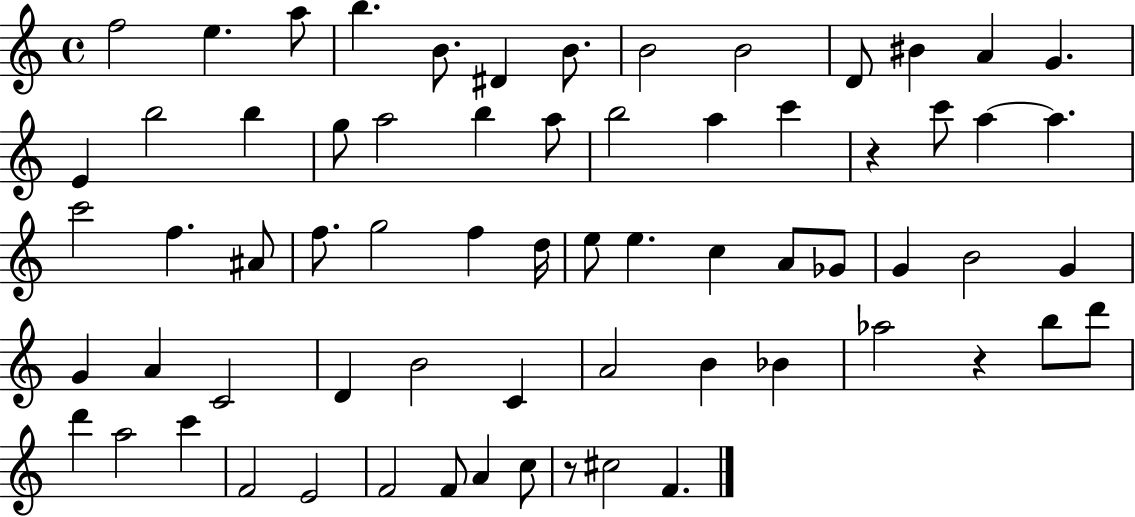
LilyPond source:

{
  \clef treble
  \time 4/4
  \defaultTimeSignature
  \key c \major
  f''2 e''4. a''8 | b''4. b'8. dis'4 b'8. | b'2 b'2 | d'8 bis'4 a'4 g'4. | \break e'4 b''2 b''4 | g''8 a''2 b''4 a''8 | b''2 a''4 c'''4 | r4 c'''8 a''4~ a''4. | \break c'''2 f''4. ais'8 | f''8. g''2 f''4 d''16 | e''8 e''4. c''4 a'8 ges'8 | g'4 b'2 g'4 | \break g'4 a'4 c'2 | d'4 b'2 c'4 | a'2 b'4 bes'4 | aes''2 r4 b''8 d'''8 | \break d'''4 a''2 c'''4 | f'2 e'2 | f'2 f'8 a'4 c''8 | r8 cis''2 f'4. | \break \bar "|."
}